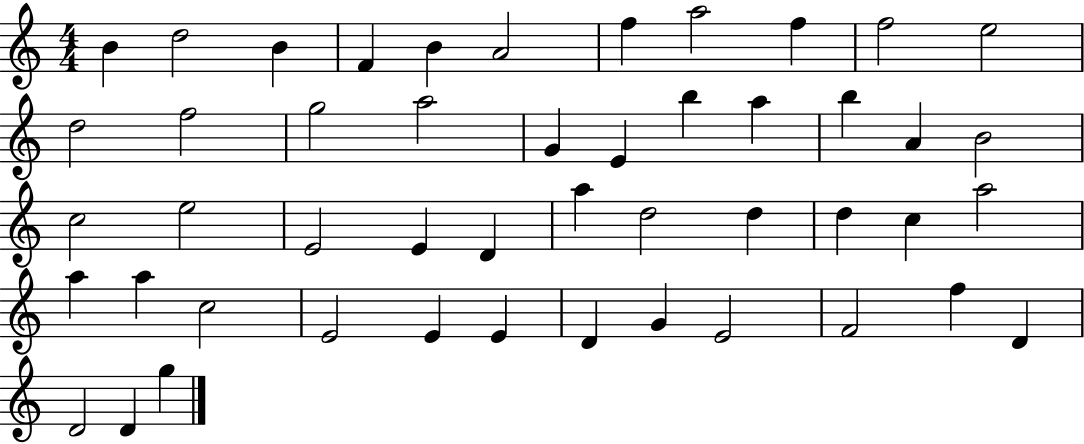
B4/q D5/h B4/q F4/q B4/q A4/h F5/q A5/h F5/q F5/h E5/h D5/h F5/h G5/h A5/h G4/q E4/q B5/q A5/q B5/q A4/q B4/h C5/h E5/h E4/h E4/q D4/q A5/q D5/h D5/q D5/q C5/q A5/h A5/q A5/q C5/h E4/h E4/q E4/q D4/q G4/q E4/h F4/h F5/q D4/q D4/h D4/q G5/q